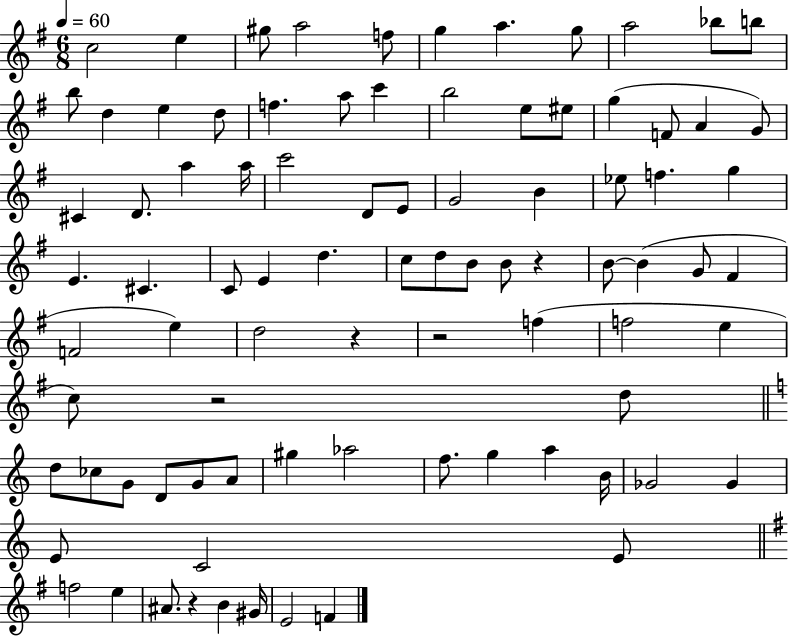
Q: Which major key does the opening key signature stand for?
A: G major